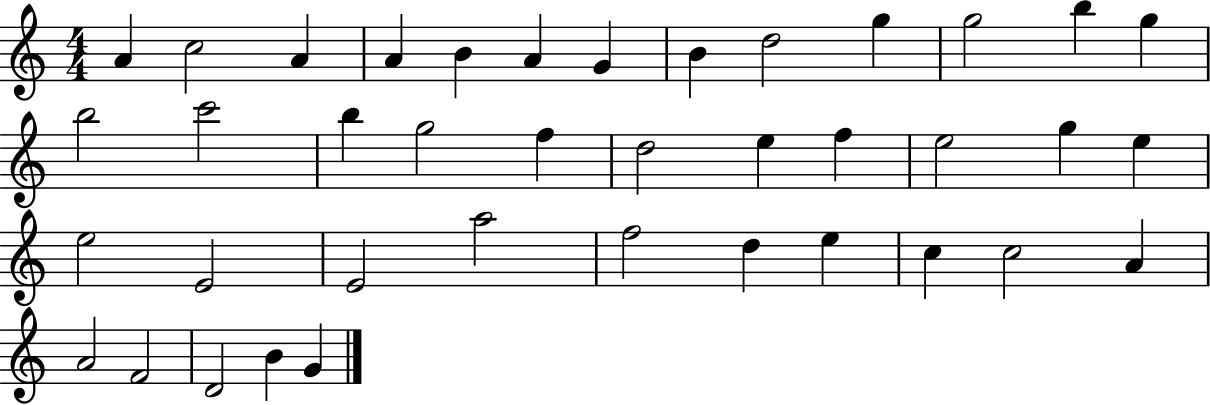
X:1
T:
M:4/4
L:1/8
K:C
A2 c4 A2 | A2 B2 A2 G2 | B2 d4 g2 | g4 b2 g2 |
b4 c'4 | b2 g4 f2 | d4 e2 f2 | e4 g2 e2 |
e4 E4 | E4 a4 | f4 d2 e2 | c2 c4 A2 |
A4 F4 | D4 B2 G2 |]